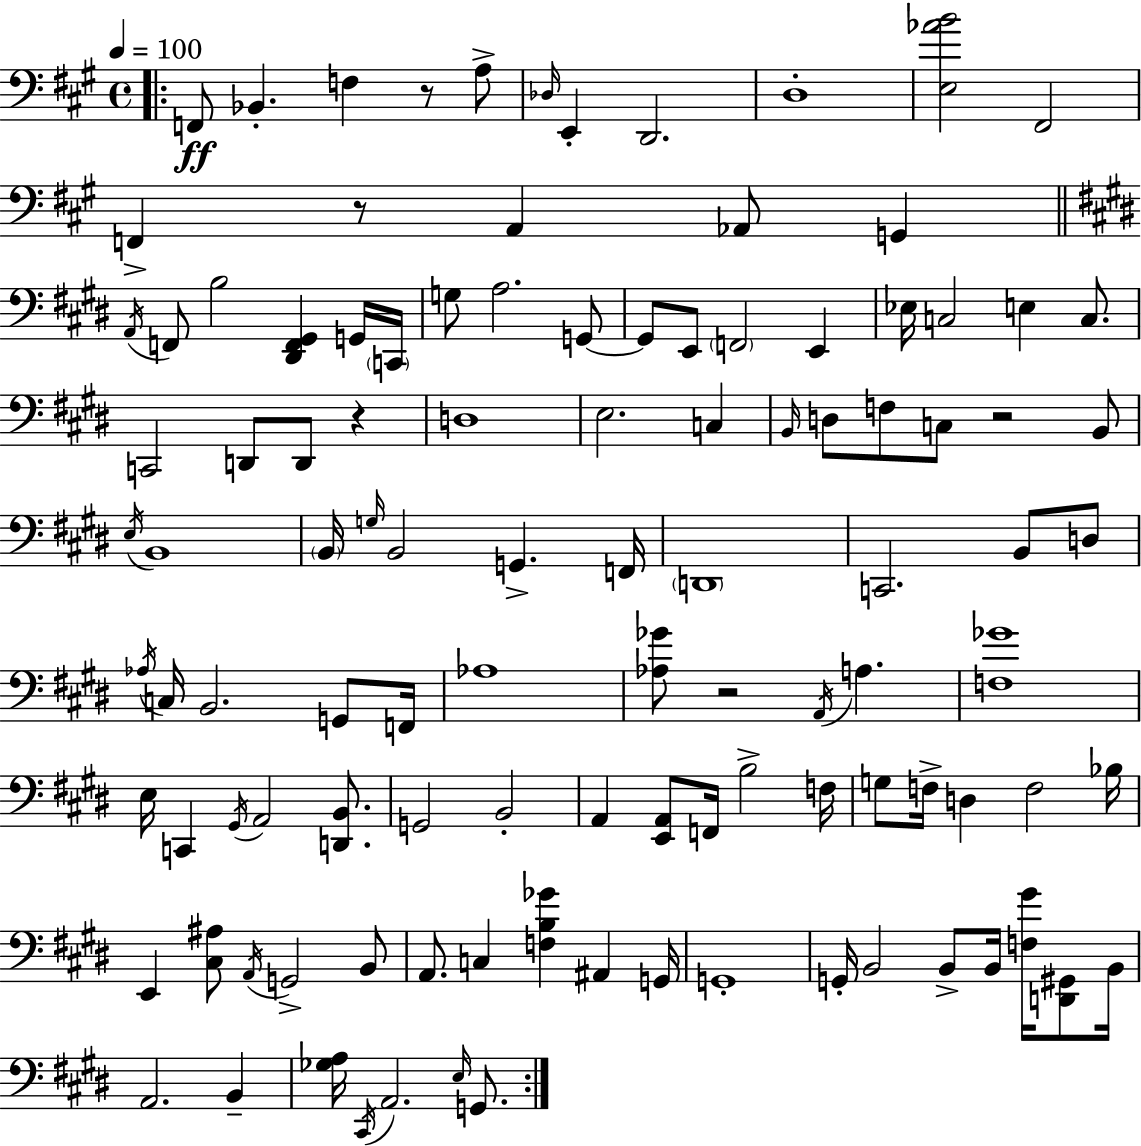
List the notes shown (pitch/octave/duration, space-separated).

F2/e Bb2/q. F3/q R/e A3/e {Db3/s} E2/q D2/h. D3/w [E3,Ab4,B4]/h F#2/h F2/q R/e A2/q Ab2/e G2/q {A2/s} F2/e B3/h [D#2,F2,G#2]/q G2/s C2/s G3/e A3/h. G2/e G2/e E2/e F2/h E2/q Eb3/s C3/h E3/q C3/e. C2/h D2/e D2/e R/q D3/w E3/h. C3/q {B2/s} D3/e F3/e C3/e R/h B2/e {E3/s} B2/w B2/s {G3/s} B2/h G2/q. F2/s D2/w C2/h. B2/e D3/e {Ab3/s} C3/s B2/h. G2/e F2/s Ab3/w [Ab3,Gb4]/e R/h {A2/s} A3/q. [F3,Gb4]/w E3/s C2/q {G#2/s} A2/h [D2,B2]/e. G2/h B2/h A2/q [E2,A2]/e F2/s B3/h F3/s G3/e F3/s D3/q F3/h Bb3/s E2/q [C#3,A#3]/e {A2/s} G2/h B2/e A2/e. C3/q [F3,B3,Gb4]/q A#2/q G2/s G2/w G2/s B2/h B2/e B2/s [F3,G#4]/s [D2,G#2]/e B2/s A2/h. B2/q [Gb3,A3]/s {C#2/s} A2/h. {E3/s} G2/e.